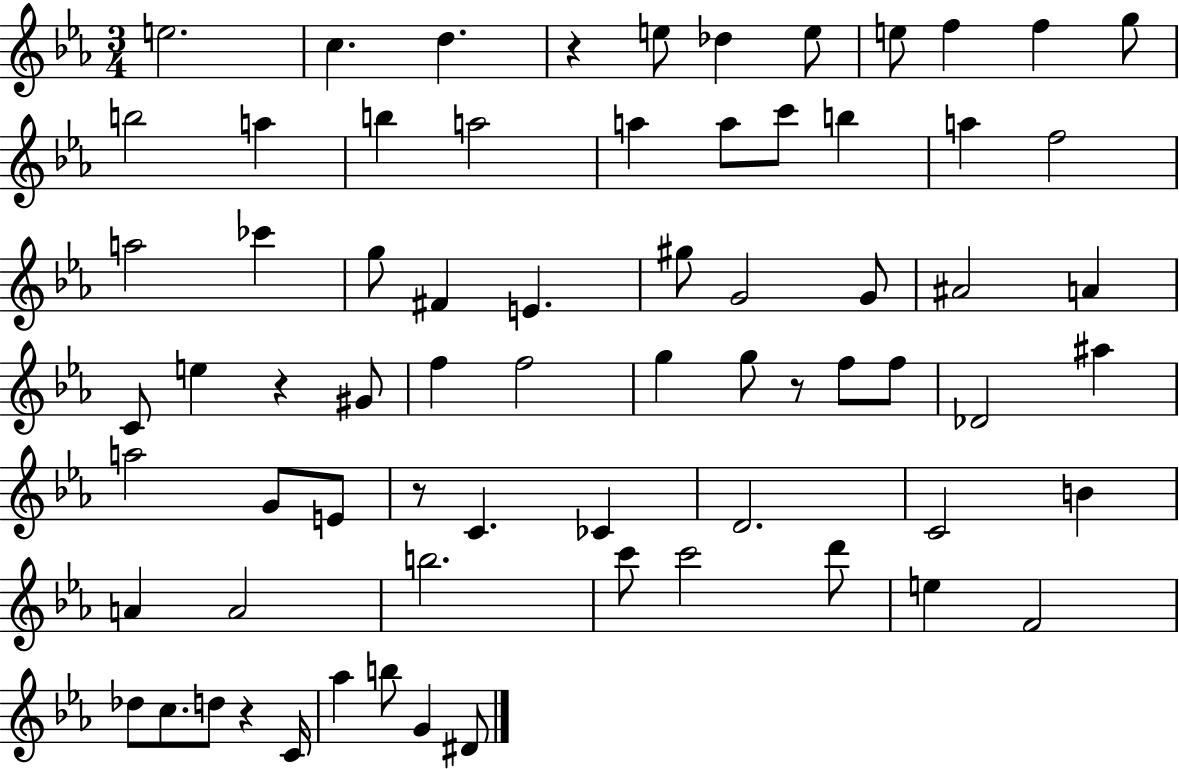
{
  \clef treble
  \numericTimeSignature
  \time 3/4
  \key ees \major
  e''2. | c''4. d''4. | r4 e''8 des''4 e''8 | e''8 f''4 f''4 g''8 | \break b''2 a''4 | b''4 a''2 | a''4 a''8 c'''8 b''4 | a''4 f''2 | \break a''2 ces'''4 | g''8 fis'4 e'4. | gis''8 g'2 g'8 | ais'2 a'4 | \break c'8 e''4 r4 gis'8 | f''4 f''2 | g''4 g''8 r8 f''8 f''8 | des'2 ais''4 | \break a''2 g'8 e'8 | r8 c'4. ces'4 | d'2. | c'2 b'4 | \break a'4 a'2 | b''2. | c'''8 c'''2 d'''8 | e''4 f'2 | \break des''8 c''8. d''8 r4 c'16 | aes''4 b''8 g'4 dis'8 | \bar "|."
}